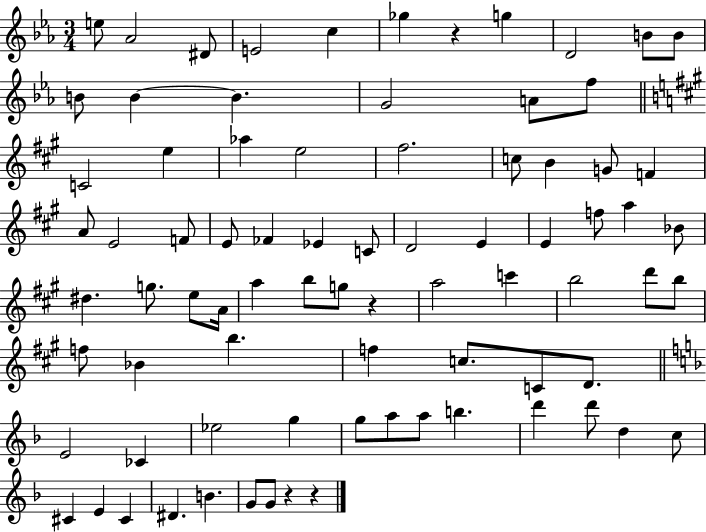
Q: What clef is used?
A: treble